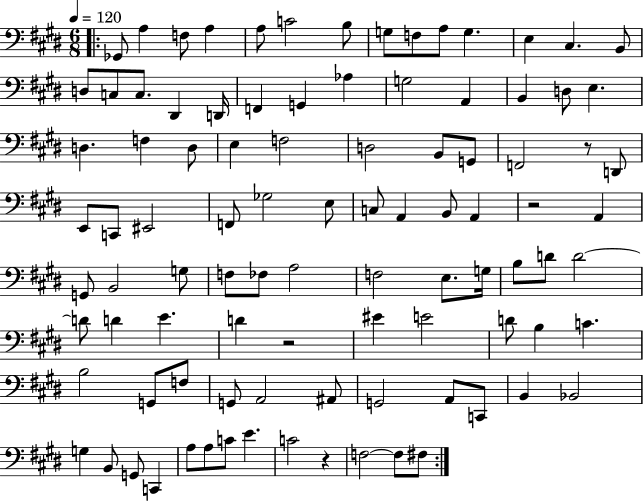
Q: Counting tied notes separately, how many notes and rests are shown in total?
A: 96